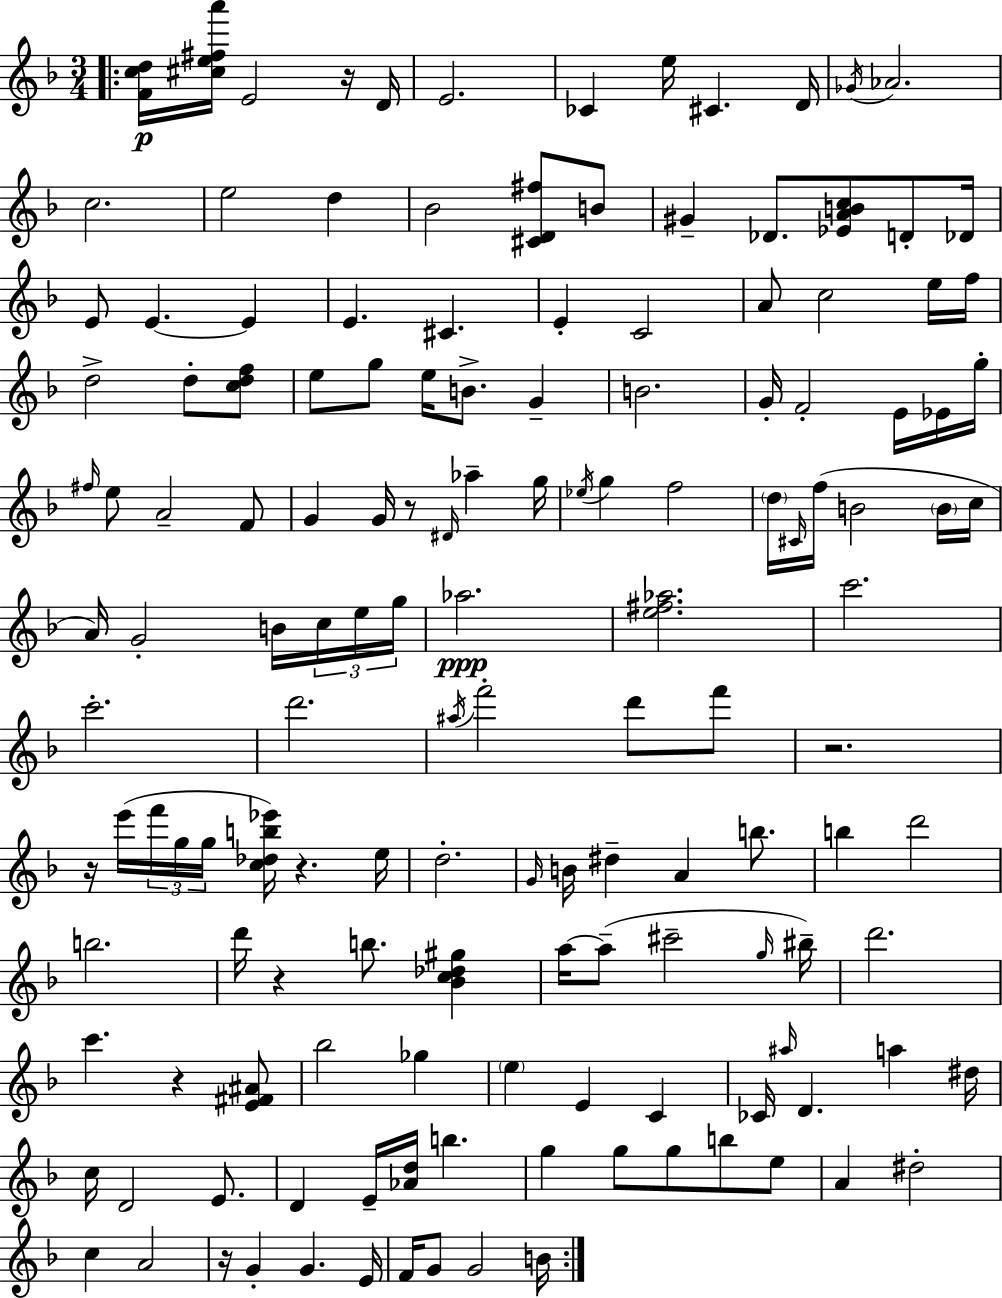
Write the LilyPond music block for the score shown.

{
  \clef treble
  \numericTimeSignature
  \time 3/4
  \key f \major
  \repeat volta 2 { \bar ".|:" <f' c'' d''>16\p <cis'' e'' fis'' a'''>16 e'2 r16 d'16 | e'2. | ces'4 e''16 cis'4. d'16 | \acciaccatura { ges'16 } aes'2. | \break c''2. | e''2 d''4 | bes'2 <cis' d' fis''>8 b'8 | gis'4-- des'8. <ees' a' b' c''>8 d'8-. des'16 | \break e'8 e'4.~ e'4 | e'4. cis'4. | e'4-. c'2 | a'8 c''2 e''16 f''16 | \break d''2-> d''8-. <c'' d'' f''>8 | e''8 g''8 e''16 b'8.-> g'4-- | b'2. | g'16-. f'2-. e'16 ees'16 g''16-. | \break \grace { fis''16 } e''8 a'2-- f'8 | g'4 g'16 r8 \grace { dis'16 } aes''4-- g''16 | \acciaccatura { ees''16 } g''4 f''2 | \parenthesize d''16 \grace { cis'16 } f''16( b'2 \parenthesize b'16 c''16 | \break a'16) g'2-. b'16 \tuplet 3/2 { c''16 e''16 g''16 } | aes''2.\ppp | <e'' fis'' aes''>2. | c'''2. | \break c'''2.-. | d'''2. | \acciaccatura { ais''16 } f'''2-. d'''8 f'''8 | r2. | \break r16 e'''16( \tuplet 3/2 { f'''16 g''16 g''16 } <c'' des'' b'' ees'''>16) r4. e''16 | d''2.-. | \grace { g'16 } b'16 dis''4-- a'4 b''8. | b''4 d'''2 | \break b''2. | d'''16 r4 b''8. <bes' c'' des'' gis''>4 | a''16~ a''8--( cis'''2-- \grace { g''16 }) bis''16-- | d'''2. | \break c'''4. r4 <e' fis' ais'>8 | bes''2 ges''4 | \parenthesize e''4 e'4 c'4 | ces'16 \grace { ais''16 } d'4. a''4 dis''16 | \break c''16 d'2 e'8. | d'4 e'16-- <aes' d''>16 b''4. | g''4 g''8 g''8 b''8 e''8 | a'4 dis''2-. | \break c''4 a'2 | r16 g'4-. g'4. e'16 | f'16 g'8 g'2 b'16 | }
}